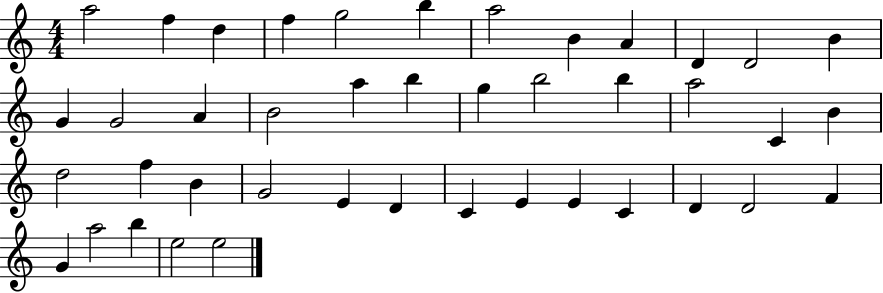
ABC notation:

X:1
T:
M:4/4
L:1/8
K:C
a4 f2 d2 | f2 g4 b2 | a4 B2 A2 | D2 D4 B2 |
G2 G4 A2 | B4 a2 b2 | g2 b4 b2 | a4 C2 B2 |
d4 f2 B2 | G4 E2 D2 | C2 E2 E2 C2 | D2 D4 F2 |
G2 a4 b2 | e4 e4 |]